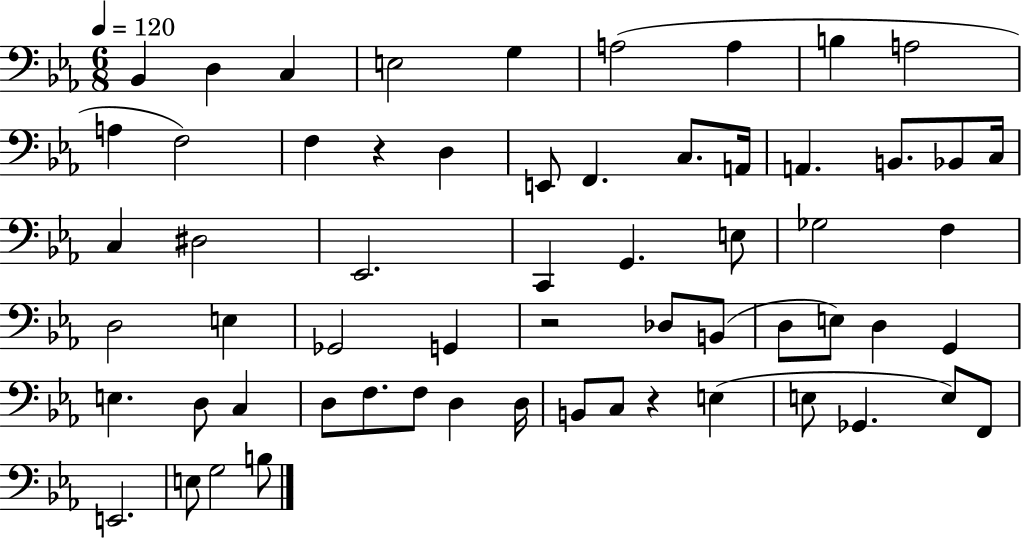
X:1
T:
M:6/8
L:1/8
Q:1/4=120
K:Eb clef=bass
B,,2 D,2 C,2 | =E,4 G,2 | (=A,4 =A,2 | =B,2 =A,4 |
=A,2 F,4) | F,2 z2 D,2 | =E,, F,,3 C,3/2 =A,,/2 | =A,,3 =B,,3/2 _B,, C,/2 |
C,2 ^D,4 | E,,6 | C,,2 G,,3 =E, | _G,4 F,2 |
D,4 =E,2 | _G,,4 =G,,2 | z4 _D, (=B,, | D, =E,) D,2 G,,2 |
=E,3 D, C,2 | D, F,3/2 F, D,2 D,/2 | =B,, C, z2 (=E,2 | =E, _G,,3 =E,) F,, |
=E,,6 | =E, G,4 =B, |]